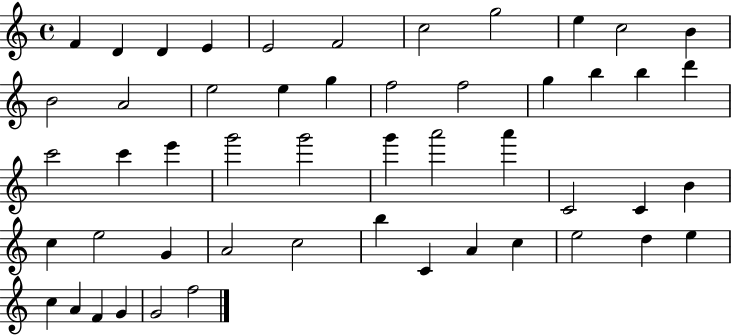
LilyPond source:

{
  \clef treble
  \time 4/4
  \defaultTimeSignature
  \key c \major
  f'4 d'4 d'4 e'4 | e'2 f'2 | c''2 g''2 | e''4 c''2 b'4 | \break b'2 a'2 | e''2 e''4 g''4 | f''2 f''2 | g''4 b''4 b''4 d'''4 | \break c'''2 c'''4 e'''4 | g'''2 g'''2 | g'''4 a'''2 a'''4 | c'2 c'4 b'4 | \break c''4 e''2 g'4 | a'2 c''2 | b''4 c'4 a'4 c''4 | e''2 d''4 e''4 | \break c''4 a'4 f'4 g'4 | g'2 f''2 | \bar "|."
}